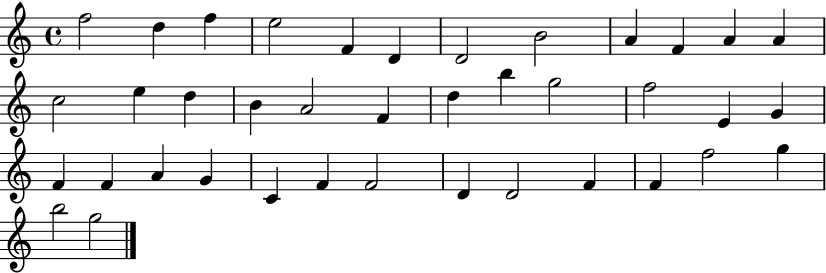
F5/h D5/q F5/q E5/h F4/q D4/q D4/h B4/h A4/q F4/q A4/q A4/q C5/h E5/q D5/q B4/q A4/h F4/q D5/q B5/q G5/h F5/h E4/q G4/q F4/q F4/q A4/q G4/q C4/q F4/q F4/h D4/q D4/h F4/q F4/q F5/h G5/q B5/h G5/h